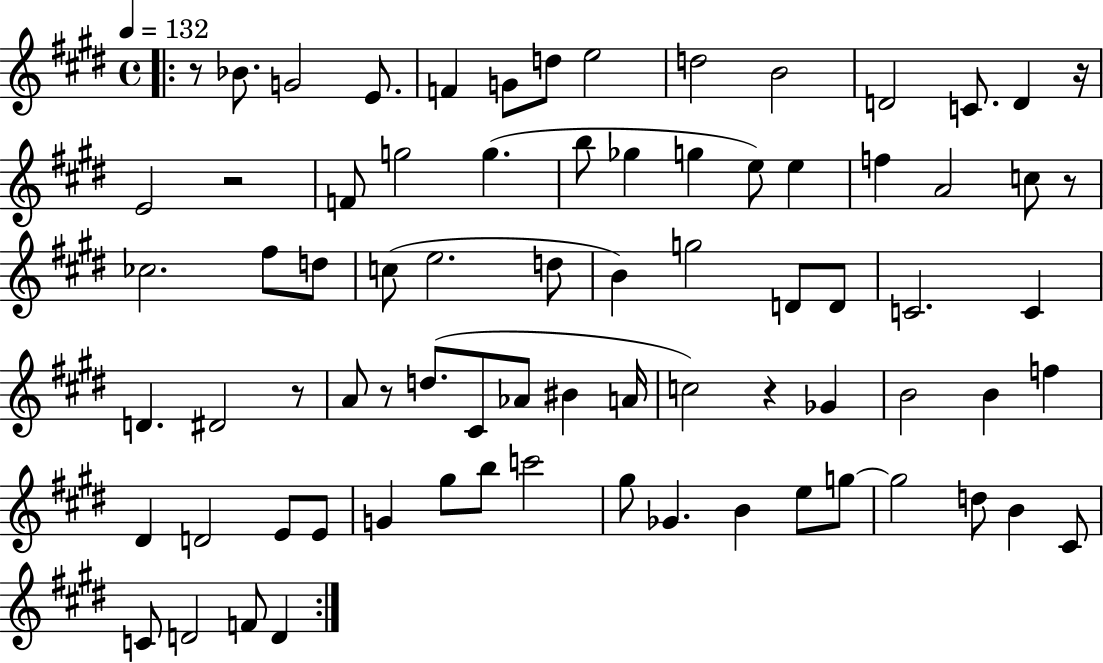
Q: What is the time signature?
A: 4/4